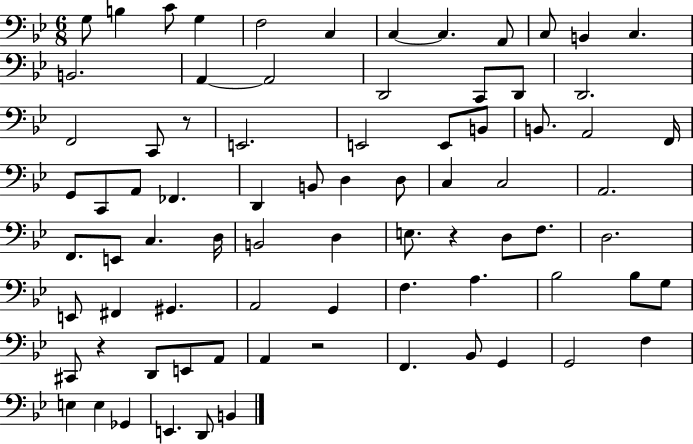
{
  \clef bass
  \numericTimeSignature
  \time 6/8
  \key bes \major
  g8 b4 c'8 g4 | f2 c4 | c4~ c4. a,8 | c8 b,4 c4. | \break b,2. | a,4~ a,2 | d,2 c,8 d,8 | d,2. | \break f,2 c,8 r8 | e,2. | e,2 e,8 b,8 | b,8. a,2 f,16 | \break g,8 c,8 a,8 fes,4. | d,4 b,8 d4 d8 | c4 c2 | a,2. | \break f,8. e,8 c4. d16 | b,2 d4 | e8. r4 d8 f8. | d2. | \break e,8 fis,4 gis,4. | a,2 g,4 | f4. a4. | bes2 bes8 g8 | \break cis,8 r4 d,8 e,8 a,8 | a,4 r2 | f,4. bes,8 g,4 | g,2 f4 | \break e4 e4 ges,4 | e,4. d,8 b,4 | \bar "|."
}